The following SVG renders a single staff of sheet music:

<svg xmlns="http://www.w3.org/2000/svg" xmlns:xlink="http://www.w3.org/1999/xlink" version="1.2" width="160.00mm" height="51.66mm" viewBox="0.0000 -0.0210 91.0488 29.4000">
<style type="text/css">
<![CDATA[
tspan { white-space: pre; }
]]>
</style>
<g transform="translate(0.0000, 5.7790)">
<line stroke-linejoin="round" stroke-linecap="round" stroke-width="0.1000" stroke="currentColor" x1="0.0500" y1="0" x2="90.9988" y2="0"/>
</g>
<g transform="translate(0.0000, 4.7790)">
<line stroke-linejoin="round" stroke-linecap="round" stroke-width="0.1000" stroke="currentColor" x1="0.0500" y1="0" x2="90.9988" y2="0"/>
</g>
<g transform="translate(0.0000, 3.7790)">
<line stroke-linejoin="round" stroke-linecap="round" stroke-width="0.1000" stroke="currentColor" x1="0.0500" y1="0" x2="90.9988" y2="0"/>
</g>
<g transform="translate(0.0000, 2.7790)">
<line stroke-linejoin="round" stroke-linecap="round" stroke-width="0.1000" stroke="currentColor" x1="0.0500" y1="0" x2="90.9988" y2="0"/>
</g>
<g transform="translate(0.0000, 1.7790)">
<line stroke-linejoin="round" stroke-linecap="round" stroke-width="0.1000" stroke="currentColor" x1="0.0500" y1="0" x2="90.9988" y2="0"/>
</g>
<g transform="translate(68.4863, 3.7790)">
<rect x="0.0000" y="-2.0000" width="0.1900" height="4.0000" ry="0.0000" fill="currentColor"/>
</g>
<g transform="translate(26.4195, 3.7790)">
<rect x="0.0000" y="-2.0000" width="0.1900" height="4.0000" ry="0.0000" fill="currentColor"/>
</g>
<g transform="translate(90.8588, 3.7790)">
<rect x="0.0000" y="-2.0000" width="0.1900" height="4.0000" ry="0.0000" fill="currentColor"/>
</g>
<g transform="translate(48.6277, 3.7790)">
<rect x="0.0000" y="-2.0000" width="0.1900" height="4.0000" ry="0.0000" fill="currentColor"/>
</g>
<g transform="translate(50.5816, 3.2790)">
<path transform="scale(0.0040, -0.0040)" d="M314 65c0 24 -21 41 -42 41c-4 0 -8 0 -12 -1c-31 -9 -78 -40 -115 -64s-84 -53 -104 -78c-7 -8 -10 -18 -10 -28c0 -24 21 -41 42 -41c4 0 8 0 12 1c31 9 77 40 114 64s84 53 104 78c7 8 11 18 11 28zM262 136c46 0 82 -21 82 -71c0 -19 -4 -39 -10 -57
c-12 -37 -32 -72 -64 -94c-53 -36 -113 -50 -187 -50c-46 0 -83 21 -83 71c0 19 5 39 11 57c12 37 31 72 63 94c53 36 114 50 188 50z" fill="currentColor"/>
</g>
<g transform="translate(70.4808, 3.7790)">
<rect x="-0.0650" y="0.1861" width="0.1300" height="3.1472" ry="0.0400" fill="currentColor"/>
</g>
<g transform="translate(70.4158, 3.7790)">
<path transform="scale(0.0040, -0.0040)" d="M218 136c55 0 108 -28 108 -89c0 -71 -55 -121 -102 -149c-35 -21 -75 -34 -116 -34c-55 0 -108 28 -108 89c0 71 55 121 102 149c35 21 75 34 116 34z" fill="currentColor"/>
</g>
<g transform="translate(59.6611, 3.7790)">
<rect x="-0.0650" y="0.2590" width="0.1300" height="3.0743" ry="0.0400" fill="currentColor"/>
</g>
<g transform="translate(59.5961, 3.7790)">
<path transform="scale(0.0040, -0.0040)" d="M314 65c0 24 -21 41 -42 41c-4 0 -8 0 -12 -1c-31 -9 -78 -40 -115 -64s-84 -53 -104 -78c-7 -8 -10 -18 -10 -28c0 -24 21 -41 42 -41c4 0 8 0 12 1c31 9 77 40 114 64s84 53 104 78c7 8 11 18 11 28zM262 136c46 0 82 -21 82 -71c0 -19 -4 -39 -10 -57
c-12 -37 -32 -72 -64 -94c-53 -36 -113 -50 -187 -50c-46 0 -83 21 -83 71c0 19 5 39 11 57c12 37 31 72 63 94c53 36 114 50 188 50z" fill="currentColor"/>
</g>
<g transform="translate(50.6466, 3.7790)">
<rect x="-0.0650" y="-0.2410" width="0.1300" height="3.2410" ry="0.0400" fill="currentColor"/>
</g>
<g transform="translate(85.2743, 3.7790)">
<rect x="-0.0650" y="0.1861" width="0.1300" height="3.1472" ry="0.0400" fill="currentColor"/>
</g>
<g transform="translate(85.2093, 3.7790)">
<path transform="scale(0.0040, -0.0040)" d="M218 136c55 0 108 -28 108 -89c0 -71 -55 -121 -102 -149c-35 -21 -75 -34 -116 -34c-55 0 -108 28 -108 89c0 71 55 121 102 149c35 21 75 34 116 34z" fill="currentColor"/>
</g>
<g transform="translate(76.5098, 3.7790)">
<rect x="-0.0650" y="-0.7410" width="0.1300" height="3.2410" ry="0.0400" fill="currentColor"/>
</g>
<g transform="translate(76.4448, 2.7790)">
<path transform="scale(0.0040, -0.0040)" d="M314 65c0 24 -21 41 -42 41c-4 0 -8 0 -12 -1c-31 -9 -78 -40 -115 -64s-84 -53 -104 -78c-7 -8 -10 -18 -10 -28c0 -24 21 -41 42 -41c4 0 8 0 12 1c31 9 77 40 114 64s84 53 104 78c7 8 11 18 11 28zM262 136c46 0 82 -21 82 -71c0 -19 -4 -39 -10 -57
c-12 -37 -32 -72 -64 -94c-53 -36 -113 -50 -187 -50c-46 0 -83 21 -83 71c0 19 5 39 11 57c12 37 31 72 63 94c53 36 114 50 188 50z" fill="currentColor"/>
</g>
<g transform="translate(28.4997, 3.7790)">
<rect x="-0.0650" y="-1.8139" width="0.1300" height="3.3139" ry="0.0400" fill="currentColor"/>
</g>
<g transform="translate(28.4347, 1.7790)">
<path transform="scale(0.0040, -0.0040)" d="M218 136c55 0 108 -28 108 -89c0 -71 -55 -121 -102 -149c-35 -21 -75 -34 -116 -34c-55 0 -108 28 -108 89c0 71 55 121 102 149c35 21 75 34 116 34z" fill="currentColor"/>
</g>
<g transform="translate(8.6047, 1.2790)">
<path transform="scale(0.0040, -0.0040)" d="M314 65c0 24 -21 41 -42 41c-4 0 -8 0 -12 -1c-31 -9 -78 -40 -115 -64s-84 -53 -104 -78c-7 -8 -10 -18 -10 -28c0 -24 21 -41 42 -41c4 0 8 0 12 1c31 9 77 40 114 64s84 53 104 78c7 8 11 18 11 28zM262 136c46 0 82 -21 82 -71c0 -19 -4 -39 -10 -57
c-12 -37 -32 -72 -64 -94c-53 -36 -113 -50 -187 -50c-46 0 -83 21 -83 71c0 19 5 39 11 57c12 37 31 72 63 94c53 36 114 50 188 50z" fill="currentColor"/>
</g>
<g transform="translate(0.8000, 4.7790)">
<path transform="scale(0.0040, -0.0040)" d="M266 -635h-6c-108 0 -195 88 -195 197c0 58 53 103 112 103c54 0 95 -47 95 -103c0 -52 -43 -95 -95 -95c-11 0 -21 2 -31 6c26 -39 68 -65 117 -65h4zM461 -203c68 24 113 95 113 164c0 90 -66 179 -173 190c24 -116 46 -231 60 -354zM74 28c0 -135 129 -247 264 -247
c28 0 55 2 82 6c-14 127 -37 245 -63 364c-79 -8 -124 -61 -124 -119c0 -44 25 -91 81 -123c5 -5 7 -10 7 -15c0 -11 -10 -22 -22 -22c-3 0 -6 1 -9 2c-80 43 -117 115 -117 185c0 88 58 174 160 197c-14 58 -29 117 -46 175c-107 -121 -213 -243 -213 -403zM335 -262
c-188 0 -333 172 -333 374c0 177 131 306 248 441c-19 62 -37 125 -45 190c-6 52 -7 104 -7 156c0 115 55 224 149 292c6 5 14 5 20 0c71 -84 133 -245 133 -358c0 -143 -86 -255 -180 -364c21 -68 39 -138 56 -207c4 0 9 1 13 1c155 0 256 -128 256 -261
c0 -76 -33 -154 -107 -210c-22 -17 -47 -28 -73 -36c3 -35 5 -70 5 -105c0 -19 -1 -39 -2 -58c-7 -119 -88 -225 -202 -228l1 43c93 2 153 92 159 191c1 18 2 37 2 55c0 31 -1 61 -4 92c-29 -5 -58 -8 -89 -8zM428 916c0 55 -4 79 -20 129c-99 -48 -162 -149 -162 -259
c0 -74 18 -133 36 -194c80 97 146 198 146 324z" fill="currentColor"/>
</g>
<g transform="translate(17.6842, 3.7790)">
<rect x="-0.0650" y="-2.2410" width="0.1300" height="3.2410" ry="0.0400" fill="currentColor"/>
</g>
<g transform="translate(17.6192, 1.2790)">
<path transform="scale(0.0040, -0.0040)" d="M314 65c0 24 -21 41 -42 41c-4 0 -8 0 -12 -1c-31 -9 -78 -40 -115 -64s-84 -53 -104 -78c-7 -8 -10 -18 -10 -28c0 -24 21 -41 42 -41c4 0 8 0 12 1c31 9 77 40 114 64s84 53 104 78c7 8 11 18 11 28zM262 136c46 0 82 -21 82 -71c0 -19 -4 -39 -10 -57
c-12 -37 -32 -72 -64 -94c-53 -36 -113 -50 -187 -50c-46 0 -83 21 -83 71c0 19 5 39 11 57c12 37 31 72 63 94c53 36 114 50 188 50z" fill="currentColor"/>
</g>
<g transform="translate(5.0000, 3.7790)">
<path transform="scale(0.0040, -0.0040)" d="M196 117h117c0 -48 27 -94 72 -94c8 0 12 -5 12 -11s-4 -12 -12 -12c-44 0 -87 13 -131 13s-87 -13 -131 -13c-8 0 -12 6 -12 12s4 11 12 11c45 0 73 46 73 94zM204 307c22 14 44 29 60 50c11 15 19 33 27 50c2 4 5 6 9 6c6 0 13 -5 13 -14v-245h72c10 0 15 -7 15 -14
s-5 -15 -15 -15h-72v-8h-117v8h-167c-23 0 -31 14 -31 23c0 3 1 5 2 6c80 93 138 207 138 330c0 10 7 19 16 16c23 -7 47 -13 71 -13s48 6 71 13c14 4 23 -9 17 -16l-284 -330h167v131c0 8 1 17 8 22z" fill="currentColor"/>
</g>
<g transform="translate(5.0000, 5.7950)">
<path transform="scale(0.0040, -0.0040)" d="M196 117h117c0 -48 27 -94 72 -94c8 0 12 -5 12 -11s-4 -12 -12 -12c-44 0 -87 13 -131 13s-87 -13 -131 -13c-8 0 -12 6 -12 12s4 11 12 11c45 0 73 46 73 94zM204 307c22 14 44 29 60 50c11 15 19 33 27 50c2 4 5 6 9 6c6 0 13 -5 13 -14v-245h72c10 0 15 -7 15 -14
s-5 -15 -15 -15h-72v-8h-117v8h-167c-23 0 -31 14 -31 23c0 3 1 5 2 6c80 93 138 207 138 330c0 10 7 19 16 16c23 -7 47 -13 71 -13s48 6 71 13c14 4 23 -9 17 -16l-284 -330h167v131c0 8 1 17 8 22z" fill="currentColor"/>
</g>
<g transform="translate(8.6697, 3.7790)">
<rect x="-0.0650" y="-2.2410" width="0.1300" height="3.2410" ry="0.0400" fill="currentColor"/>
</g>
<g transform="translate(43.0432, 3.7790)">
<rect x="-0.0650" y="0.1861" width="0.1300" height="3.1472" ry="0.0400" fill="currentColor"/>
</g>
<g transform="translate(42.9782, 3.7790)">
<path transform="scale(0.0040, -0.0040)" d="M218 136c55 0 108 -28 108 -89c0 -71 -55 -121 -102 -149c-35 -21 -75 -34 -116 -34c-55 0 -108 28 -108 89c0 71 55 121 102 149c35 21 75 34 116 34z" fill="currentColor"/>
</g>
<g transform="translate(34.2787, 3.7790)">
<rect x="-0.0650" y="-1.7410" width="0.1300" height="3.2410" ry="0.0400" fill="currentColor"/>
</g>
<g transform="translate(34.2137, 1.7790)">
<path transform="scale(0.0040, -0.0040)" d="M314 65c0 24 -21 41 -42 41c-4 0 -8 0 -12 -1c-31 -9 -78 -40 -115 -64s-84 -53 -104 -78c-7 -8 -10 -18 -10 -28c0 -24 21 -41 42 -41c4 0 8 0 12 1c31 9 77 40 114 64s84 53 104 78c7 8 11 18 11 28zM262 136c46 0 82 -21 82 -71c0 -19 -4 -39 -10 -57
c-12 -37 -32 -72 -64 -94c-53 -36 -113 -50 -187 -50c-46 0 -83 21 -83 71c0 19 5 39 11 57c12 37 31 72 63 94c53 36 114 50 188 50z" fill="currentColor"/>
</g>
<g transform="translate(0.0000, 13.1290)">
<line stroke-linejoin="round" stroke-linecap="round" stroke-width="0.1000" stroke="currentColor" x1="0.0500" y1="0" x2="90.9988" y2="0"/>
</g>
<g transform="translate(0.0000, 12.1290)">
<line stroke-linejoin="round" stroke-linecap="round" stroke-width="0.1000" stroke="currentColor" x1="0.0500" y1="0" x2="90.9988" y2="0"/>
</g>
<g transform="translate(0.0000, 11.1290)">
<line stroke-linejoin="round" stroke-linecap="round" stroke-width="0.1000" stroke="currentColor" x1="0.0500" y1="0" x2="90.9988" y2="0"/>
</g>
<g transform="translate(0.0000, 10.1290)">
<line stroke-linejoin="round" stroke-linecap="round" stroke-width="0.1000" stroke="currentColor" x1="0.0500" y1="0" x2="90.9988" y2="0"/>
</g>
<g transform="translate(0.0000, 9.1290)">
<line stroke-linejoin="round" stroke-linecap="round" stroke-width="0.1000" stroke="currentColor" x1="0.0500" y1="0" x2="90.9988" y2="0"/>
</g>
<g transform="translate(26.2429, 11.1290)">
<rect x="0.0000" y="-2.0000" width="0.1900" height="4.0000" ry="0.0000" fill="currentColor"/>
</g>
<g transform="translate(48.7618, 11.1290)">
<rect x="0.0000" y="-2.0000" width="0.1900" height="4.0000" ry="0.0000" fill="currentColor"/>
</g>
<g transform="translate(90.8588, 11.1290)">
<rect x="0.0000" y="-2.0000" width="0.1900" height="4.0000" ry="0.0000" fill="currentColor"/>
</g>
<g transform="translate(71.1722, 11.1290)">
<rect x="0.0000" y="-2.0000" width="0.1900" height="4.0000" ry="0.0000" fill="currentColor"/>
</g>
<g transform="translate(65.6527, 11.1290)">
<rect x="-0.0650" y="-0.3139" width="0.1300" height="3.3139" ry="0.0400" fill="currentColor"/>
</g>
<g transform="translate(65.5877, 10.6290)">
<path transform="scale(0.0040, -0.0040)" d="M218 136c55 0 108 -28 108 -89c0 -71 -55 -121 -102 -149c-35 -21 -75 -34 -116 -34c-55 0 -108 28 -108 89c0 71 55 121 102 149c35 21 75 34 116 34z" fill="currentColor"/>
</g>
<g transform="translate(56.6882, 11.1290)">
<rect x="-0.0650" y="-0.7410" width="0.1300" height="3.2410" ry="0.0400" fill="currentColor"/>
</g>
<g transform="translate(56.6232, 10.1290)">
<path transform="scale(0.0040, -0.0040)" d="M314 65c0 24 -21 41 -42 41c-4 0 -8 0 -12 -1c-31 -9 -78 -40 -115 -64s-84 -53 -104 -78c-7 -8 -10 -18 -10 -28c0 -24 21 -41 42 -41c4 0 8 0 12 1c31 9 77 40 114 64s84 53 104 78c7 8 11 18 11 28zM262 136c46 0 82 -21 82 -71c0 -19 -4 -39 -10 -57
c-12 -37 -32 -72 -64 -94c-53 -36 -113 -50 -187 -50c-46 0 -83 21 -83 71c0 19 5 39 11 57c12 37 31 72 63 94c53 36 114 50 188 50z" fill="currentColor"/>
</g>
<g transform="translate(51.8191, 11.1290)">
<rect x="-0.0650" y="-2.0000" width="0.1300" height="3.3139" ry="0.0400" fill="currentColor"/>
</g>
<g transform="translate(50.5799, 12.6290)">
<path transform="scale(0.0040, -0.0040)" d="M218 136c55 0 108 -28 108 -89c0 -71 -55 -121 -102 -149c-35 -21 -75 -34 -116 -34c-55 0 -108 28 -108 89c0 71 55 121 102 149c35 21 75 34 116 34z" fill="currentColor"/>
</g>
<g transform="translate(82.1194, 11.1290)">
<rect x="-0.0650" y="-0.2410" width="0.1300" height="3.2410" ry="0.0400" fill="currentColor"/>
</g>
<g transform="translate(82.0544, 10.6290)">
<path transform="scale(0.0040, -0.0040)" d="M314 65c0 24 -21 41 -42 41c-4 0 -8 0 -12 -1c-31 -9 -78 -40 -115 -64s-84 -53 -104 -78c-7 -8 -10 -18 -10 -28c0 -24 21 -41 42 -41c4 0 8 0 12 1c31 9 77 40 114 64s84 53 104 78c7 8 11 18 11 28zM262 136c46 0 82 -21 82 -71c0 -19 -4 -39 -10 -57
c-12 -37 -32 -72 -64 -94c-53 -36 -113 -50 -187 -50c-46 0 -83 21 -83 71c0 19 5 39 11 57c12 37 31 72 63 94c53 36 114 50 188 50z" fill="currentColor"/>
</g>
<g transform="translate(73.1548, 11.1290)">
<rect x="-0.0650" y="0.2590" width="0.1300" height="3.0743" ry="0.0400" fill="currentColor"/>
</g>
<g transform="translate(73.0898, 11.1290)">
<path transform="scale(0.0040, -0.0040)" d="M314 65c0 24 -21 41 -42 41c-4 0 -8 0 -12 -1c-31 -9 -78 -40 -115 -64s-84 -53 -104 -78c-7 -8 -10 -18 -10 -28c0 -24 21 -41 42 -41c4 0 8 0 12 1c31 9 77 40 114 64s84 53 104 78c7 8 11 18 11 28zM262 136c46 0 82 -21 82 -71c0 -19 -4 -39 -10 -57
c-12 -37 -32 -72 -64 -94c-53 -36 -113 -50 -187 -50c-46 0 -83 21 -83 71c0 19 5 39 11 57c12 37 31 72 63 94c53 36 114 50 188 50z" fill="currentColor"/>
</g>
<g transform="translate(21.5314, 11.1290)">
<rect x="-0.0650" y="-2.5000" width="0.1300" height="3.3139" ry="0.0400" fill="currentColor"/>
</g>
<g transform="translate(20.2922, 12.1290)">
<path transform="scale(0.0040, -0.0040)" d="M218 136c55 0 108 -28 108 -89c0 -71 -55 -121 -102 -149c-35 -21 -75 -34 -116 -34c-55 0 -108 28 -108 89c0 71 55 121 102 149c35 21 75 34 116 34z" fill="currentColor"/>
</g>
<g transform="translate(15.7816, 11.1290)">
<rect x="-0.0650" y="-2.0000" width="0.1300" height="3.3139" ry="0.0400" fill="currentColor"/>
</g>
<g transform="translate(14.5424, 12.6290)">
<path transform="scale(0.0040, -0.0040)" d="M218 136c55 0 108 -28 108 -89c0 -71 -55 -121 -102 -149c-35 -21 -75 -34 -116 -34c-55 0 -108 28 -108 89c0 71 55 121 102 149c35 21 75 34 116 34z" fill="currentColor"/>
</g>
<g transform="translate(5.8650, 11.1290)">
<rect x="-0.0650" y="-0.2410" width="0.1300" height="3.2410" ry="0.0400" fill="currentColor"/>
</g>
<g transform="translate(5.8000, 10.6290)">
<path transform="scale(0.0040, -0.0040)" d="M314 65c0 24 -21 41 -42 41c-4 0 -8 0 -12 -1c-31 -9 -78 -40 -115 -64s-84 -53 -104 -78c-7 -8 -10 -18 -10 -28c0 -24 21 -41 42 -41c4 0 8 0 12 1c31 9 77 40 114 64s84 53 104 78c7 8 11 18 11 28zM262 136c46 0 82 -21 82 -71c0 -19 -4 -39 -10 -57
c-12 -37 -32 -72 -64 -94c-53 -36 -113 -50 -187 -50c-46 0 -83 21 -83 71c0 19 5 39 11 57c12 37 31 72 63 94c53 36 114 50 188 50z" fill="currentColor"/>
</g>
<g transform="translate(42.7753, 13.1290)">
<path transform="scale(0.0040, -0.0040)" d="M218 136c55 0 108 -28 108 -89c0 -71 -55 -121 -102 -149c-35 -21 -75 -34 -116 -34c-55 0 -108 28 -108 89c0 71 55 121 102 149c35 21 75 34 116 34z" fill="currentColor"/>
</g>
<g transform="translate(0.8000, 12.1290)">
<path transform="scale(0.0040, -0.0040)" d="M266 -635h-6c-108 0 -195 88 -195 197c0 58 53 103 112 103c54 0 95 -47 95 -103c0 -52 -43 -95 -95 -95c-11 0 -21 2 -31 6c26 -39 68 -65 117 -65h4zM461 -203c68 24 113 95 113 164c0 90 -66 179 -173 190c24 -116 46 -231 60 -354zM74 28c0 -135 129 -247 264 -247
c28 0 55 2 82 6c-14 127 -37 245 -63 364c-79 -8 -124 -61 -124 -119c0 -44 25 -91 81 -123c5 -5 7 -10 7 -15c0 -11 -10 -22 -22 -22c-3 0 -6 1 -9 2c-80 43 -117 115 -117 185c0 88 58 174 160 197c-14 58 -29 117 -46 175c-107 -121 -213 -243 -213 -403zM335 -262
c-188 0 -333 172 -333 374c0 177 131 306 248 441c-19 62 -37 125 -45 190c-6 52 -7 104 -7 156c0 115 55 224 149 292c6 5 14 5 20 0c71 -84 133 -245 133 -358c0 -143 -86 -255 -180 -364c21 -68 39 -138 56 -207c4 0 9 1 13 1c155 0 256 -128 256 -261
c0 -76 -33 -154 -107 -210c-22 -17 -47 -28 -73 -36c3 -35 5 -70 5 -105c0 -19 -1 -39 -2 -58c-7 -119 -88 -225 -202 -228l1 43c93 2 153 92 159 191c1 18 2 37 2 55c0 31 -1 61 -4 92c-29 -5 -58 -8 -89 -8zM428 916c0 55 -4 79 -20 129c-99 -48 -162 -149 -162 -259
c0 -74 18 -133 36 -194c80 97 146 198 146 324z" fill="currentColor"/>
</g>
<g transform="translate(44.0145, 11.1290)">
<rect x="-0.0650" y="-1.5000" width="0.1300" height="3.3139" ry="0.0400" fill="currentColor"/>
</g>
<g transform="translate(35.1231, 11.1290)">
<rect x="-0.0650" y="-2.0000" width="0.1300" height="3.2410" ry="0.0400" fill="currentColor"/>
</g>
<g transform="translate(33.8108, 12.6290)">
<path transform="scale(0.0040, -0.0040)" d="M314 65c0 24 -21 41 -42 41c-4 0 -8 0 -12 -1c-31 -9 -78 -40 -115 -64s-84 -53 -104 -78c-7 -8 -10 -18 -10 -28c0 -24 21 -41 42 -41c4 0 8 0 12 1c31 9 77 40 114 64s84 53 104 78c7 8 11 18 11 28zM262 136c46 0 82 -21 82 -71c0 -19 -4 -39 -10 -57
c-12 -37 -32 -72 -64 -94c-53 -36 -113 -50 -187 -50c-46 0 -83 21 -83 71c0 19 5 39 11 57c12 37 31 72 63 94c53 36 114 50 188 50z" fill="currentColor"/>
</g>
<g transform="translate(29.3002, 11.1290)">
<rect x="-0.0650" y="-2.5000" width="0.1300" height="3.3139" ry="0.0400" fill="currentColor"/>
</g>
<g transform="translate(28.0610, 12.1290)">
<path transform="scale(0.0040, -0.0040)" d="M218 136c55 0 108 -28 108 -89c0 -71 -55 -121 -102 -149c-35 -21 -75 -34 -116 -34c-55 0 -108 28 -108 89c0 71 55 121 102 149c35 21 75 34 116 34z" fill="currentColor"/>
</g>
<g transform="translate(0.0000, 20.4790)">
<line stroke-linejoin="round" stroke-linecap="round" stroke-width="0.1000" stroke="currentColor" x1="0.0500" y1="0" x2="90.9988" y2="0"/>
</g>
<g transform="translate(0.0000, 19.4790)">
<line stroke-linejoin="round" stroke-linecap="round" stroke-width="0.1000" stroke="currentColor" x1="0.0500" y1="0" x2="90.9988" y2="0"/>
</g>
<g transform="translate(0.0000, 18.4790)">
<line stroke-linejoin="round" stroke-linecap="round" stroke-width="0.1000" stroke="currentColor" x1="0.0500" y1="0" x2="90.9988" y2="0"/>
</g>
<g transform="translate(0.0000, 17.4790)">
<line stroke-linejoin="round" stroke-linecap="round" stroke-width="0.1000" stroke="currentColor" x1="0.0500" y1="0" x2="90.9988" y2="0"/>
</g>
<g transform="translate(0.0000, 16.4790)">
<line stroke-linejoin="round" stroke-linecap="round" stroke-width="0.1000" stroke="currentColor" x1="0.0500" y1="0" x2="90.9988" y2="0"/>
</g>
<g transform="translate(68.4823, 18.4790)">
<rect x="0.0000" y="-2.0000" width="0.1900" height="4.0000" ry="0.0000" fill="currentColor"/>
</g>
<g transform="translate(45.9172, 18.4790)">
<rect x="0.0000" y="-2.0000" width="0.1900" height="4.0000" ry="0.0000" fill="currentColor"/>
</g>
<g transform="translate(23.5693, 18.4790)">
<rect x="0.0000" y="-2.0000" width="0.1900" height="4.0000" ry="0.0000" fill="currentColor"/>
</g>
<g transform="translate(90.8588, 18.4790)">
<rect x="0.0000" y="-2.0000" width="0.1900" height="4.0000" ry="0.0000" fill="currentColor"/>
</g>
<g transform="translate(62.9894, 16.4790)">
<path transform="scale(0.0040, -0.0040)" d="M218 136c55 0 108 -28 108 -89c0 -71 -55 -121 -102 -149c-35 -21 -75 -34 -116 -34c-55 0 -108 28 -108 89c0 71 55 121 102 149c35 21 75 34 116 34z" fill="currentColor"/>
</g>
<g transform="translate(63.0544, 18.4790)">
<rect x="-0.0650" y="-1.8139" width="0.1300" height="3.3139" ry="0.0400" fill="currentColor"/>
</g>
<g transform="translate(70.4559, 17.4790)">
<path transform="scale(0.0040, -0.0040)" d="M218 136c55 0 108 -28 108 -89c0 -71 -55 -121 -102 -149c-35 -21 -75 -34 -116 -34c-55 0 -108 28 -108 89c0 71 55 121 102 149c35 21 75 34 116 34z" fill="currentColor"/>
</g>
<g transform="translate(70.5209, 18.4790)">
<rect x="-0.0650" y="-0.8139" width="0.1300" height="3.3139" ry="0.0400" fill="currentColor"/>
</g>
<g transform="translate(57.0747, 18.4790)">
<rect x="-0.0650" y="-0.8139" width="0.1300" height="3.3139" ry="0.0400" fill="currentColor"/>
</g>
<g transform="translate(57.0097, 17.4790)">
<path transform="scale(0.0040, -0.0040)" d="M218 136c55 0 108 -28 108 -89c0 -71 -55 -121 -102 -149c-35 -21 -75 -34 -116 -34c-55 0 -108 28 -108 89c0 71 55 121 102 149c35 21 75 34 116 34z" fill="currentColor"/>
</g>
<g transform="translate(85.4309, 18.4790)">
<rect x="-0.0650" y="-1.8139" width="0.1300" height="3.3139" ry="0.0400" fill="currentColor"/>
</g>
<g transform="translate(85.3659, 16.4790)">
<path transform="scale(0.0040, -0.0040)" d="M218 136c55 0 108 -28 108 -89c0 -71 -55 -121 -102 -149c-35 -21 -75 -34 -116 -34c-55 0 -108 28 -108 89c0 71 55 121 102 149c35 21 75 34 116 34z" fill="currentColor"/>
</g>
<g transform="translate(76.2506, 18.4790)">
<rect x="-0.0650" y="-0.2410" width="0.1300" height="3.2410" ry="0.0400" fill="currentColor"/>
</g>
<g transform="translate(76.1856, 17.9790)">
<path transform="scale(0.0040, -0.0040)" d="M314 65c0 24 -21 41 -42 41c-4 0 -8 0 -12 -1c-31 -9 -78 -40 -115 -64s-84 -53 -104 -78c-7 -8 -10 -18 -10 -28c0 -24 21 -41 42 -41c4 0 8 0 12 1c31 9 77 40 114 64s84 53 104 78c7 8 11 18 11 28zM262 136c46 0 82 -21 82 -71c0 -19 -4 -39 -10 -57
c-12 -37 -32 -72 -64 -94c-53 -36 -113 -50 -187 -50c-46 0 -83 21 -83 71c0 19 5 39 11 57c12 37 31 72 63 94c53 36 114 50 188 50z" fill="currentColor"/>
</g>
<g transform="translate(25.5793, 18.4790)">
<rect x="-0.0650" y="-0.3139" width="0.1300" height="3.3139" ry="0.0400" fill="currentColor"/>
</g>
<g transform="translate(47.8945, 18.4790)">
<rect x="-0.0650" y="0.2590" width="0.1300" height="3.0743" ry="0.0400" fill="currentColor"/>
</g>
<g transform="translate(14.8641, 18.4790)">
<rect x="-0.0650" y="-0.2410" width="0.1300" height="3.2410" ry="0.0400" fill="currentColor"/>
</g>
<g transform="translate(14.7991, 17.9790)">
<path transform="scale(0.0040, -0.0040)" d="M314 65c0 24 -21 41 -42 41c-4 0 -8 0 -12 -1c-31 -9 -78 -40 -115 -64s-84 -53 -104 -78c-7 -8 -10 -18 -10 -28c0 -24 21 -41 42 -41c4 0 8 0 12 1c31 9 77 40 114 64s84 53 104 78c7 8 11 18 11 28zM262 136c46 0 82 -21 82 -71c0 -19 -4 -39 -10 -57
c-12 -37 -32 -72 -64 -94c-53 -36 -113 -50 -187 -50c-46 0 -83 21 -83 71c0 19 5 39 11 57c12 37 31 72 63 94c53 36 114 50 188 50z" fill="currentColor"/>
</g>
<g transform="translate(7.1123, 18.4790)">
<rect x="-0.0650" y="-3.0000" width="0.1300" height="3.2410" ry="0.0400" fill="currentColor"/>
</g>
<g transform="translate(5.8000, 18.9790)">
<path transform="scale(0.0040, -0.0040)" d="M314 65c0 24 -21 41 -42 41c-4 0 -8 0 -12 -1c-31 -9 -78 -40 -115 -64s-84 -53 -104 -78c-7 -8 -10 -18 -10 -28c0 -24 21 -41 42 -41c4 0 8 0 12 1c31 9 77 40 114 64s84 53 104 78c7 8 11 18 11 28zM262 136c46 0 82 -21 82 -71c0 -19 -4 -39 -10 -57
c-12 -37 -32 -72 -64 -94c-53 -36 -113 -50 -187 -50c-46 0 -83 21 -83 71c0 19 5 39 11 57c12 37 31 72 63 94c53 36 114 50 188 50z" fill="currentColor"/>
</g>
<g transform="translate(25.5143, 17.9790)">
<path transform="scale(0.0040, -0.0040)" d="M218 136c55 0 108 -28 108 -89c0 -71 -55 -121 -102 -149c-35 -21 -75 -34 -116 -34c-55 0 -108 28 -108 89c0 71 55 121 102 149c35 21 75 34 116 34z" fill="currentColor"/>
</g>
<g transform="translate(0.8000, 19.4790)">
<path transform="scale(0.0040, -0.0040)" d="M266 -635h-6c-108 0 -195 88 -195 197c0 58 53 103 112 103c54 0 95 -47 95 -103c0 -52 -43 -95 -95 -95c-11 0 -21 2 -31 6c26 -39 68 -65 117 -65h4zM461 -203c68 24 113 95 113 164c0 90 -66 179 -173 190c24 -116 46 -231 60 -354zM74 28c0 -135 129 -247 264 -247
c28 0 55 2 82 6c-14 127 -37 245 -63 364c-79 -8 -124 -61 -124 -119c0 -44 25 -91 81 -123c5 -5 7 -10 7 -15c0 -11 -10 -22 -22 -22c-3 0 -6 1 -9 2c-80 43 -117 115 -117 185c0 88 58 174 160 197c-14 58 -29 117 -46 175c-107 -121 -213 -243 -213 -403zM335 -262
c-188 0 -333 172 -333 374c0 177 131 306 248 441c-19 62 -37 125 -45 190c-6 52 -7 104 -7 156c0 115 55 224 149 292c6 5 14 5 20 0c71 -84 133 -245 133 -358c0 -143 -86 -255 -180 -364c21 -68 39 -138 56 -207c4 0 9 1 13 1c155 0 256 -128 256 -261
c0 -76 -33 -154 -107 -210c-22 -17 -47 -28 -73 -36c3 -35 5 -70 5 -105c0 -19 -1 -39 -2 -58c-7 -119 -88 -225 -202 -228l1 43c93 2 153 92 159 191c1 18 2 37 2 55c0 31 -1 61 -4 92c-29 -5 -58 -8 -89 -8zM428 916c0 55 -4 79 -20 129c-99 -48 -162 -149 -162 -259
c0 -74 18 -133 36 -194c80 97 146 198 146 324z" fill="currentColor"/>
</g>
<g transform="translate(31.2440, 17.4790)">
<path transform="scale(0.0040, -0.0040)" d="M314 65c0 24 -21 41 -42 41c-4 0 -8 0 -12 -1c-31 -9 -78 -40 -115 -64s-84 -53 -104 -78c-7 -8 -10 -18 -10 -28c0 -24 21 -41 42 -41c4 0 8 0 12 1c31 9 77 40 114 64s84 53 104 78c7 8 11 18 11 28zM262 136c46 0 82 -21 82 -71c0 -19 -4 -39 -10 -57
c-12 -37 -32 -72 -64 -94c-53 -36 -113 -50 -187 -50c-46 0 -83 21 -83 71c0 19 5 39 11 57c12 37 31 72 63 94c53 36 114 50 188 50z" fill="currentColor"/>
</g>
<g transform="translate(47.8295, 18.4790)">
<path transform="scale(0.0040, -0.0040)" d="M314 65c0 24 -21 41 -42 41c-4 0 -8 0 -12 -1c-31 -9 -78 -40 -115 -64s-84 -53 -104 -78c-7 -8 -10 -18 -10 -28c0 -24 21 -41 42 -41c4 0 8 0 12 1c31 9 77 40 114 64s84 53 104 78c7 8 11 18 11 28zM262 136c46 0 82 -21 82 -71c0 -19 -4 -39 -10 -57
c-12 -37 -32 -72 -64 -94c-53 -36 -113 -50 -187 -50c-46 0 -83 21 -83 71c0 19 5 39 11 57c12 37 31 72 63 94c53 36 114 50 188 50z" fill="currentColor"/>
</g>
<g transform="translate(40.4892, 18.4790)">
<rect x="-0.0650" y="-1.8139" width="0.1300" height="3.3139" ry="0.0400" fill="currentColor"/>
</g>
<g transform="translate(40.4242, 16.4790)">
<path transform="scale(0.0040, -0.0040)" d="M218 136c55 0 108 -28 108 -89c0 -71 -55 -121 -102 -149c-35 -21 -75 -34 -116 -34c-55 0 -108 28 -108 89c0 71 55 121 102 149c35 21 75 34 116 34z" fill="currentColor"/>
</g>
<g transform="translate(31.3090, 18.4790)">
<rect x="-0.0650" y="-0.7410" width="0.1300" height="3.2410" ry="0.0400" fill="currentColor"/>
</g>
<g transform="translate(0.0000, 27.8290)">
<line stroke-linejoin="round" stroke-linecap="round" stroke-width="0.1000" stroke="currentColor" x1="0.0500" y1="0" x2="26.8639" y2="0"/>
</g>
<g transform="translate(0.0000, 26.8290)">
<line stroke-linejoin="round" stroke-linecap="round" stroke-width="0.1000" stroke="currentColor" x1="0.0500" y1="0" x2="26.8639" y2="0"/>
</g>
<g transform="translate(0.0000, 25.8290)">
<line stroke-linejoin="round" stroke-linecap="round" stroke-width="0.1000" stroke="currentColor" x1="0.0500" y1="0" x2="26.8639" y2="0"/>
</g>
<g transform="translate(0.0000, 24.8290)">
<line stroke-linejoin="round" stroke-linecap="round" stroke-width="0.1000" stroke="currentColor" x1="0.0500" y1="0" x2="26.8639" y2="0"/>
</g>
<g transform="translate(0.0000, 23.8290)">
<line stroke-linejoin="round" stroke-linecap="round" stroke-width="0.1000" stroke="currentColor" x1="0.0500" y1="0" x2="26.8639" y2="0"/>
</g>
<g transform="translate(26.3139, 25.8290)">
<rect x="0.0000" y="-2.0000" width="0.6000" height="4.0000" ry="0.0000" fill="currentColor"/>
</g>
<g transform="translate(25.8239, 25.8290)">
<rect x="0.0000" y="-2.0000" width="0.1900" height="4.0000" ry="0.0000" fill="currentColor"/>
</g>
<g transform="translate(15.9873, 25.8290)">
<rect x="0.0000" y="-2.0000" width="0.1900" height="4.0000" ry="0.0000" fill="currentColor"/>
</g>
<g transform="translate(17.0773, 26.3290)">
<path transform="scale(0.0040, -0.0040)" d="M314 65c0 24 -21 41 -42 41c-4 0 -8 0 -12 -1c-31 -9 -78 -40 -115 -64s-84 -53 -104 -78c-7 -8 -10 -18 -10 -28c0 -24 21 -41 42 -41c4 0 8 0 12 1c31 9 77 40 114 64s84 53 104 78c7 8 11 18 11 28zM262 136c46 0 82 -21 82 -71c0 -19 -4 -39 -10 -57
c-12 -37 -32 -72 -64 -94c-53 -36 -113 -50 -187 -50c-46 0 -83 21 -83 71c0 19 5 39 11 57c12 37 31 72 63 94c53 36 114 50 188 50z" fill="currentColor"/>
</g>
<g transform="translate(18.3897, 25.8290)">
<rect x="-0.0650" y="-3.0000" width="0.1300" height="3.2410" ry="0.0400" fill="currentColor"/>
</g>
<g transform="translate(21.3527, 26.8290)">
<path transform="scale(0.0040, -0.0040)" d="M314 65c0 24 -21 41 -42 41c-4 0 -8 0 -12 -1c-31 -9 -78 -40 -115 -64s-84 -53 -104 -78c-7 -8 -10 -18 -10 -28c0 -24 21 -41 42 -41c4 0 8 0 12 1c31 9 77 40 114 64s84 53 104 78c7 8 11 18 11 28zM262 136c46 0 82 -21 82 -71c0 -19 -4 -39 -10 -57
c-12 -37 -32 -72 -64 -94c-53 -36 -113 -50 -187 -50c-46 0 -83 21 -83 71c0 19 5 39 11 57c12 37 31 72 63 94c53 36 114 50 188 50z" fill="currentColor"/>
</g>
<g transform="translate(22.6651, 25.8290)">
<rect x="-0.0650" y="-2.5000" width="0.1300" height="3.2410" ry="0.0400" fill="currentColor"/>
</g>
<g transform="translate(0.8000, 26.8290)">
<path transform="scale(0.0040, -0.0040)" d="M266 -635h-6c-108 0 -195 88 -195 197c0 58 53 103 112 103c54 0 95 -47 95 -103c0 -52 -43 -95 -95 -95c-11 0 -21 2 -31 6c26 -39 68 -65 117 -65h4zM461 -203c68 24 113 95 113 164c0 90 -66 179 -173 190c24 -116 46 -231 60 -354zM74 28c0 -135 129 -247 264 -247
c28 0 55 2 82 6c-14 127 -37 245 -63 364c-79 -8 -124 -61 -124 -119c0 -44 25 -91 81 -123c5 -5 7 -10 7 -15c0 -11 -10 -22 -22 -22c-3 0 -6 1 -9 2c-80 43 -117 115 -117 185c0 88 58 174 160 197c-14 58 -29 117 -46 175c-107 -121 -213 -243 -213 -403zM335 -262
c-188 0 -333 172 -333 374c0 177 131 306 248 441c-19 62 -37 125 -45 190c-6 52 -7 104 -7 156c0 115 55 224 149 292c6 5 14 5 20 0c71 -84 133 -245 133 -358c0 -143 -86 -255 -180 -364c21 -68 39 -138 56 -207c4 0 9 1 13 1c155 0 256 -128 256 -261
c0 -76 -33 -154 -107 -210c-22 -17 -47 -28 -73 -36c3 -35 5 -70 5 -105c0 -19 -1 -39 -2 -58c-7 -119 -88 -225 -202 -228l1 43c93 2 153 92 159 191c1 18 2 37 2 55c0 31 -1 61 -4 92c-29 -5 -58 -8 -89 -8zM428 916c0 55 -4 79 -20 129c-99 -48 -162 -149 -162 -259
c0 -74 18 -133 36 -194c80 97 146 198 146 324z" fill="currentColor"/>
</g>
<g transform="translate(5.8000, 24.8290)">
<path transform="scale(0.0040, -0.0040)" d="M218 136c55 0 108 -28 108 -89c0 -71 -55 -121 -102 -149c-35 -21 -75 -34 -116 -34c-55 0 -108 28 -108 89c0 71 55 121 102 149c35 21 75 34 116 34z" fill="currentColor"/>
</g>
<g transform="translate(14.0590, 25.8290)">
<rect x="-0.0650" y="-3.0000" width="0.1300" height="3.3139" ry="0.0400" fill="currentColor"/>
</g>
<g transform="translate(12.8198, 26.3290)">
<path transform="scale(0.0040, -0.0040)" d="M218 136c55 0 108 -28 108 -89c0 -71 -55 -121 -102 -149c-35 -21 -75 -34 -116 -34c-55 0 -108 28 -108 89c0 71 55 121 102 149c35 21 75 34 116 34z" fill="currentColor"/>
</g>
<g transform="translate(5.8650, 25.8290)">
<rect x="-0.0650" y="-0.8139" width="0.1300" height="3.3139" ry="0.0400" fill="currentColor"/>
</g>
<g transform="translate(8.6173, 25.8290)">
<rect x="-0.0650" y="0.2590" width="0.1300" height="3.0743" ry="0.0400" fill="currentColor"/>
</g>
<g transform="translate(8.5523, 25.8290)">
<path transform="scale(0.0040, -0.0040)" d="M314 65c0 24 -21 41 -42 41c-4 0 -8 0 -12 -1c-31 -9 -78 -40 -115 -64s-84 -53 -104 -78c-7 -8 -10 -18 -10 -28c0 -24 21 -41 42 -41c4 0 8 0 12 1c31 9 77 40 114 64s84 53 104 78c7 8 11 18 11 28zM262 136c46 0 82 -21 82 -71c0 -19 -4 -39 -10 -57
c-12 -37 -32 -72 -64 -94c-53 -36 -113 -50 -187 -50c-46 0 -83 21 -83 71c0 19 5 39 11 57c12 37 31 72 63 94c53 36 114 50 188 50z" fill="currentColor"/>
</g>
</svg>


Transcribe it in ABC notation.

X:1
T:
M:4/4
L:1/8
K:C
g4 g4 | f2 f4 B2 | c4 B4 | B2 d4 B2 |
c4 F2 G2 | G2 F4 E2 | F2 d4 c2 | B4 c4 |
A4 c4 | c2 d4 f2 | B4 d2 f2 | d2 c4 f2 |
d2 B4 A2 | A4 G4 |]